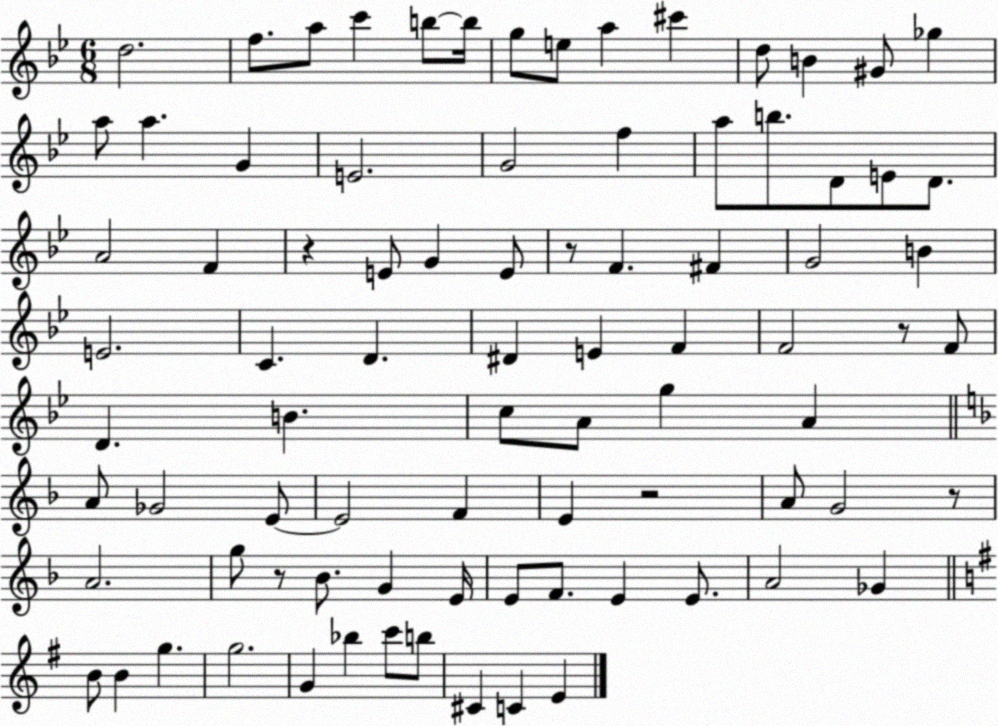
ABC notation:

X:1
T:
M:6/8
L:1/8
K:Bb
d6 | f3/2 a c'2 =b- =b/2 | g =e a2 ^c'2 | d =B2 ^G _g2 |
a a3 G2 | =E6 | G4 f2 | a =b3/2 D =E D3/2 |
A4 F2 | z2 =E G2 =E | z F3 ^F2 | G4 =B2 |
=E6 | C3 D3 | ^D2 =E2 F2 | F4 z F |
D3 =B3 | c A g2 A2 ||
K:F
A _G4 E- | E4 F2 | E2 z4 | A G4 z |
A6 | g z B3/2 G2 E/2 | E F3/2 E2 E3/2 | A4 _G2 ||
K:G
B B2 g3 | g6 | G2 _b2 c' =b | ^C2 =C2 E2 |]